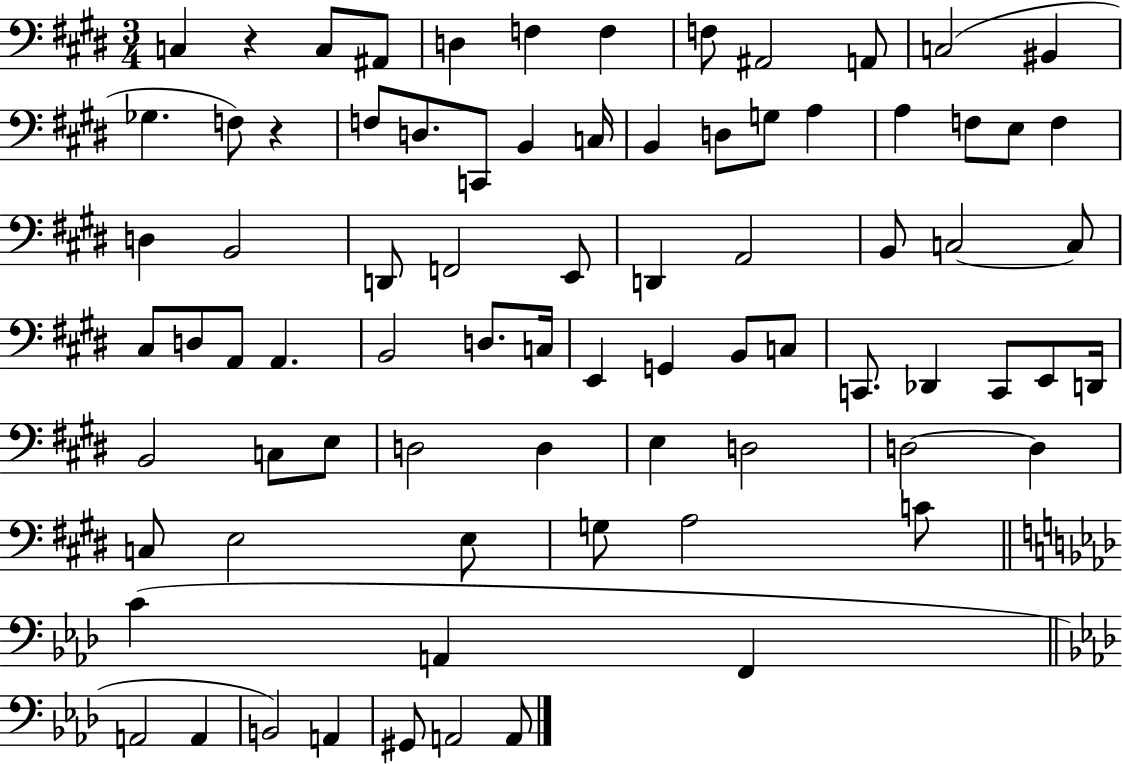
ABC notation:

X:1
T:
M:3/4
L:1/8
K:E clef=bass
=C,2 z2 =C, ^A,, | =D,2 =F,2 =F,2 | =F, ^A,,4 =A,, | (=C,4 ^B,,2 |
_G,3 =F,) z2 | =F, =D,3/2 =C,, B,,2 =C,/2 | B,,2 =D, =G, A,2 | A,2 =F, E, =F,2 |
=D,2 B,,4 | =D,, =F,,4 E,, | =D,,2 A,,4 | B,, =C,4- =C, |
C, =D, A,, A,,3 | B,,4 =D,3/2 =C,/2 | E,,2 =G,,2 B,, =C, | =C,,3/2 _D,,2 =C,, E,, =D,,/2 |
B,,4 =C, E, | =D,4 =D,2 | E,2 =D,4 | =D,4- =D,2 |
=C, E,4 E, | =G, A,4 =C ||
K:Ab clef=bass
(C2 =A,,2 F,,2 ||
K:Fm clef=bass
=A,,4 =A,,2 | =B,,4) =A,,2 | ^G,, =A,,4 =A,, |]